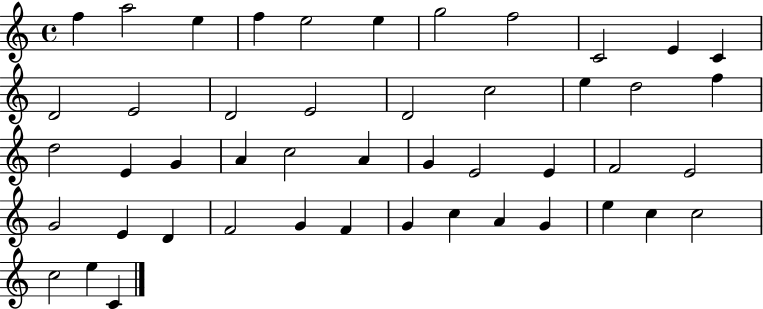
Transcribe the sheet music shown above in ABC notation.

X:1
T:
M:C
L:1/8
K:C
f2 a4 e2 | f2 e4 e2 | g4 f4 | C4 E2 C2 |
D4 E4 | D4 E4 | D4 c4 | e2 d4 f2 |
d4 E2 G2 | A2 c4 A2 | G2 E4 E2 | F4 E4 |
G4 E2 D2 | F4 G2 F2 | G2 c2 A2 G2 | e2 c2 c4 |
c4 e2 C2 |]